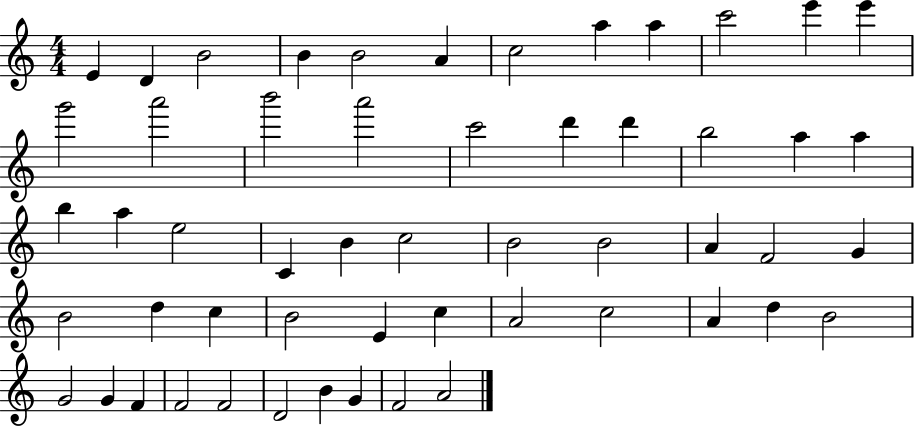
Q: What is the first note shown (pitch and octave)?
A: E4